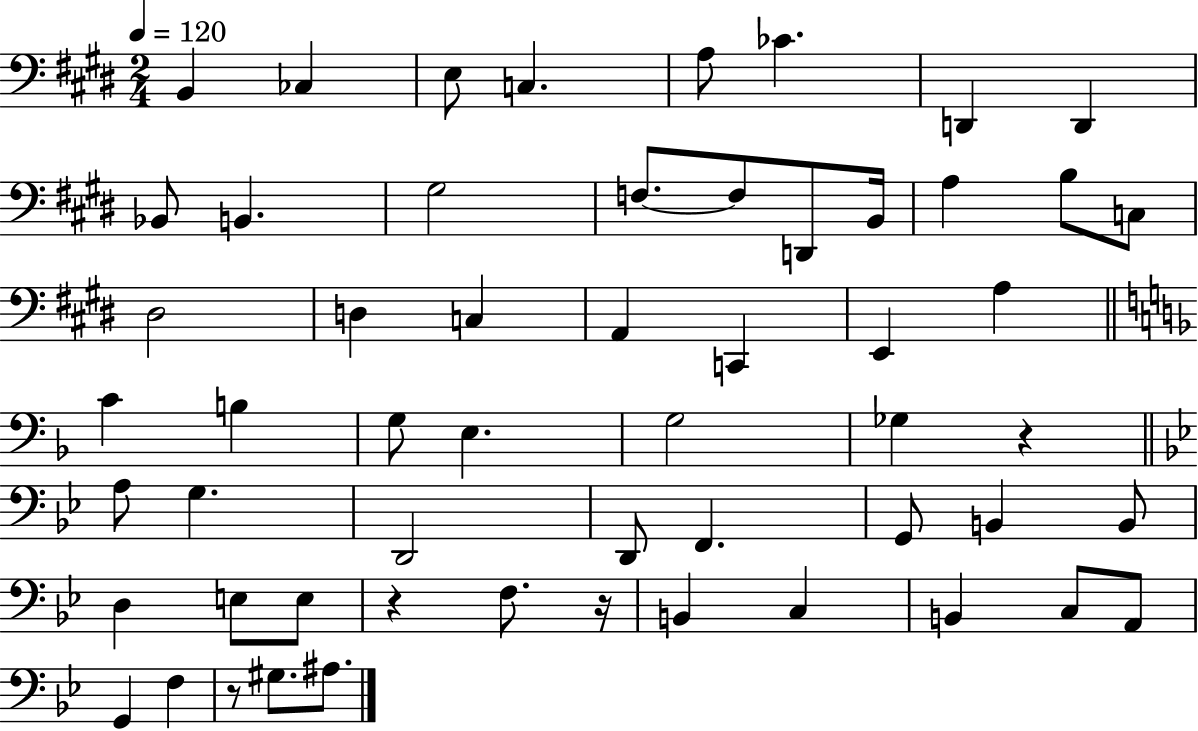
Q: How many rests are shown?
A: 4